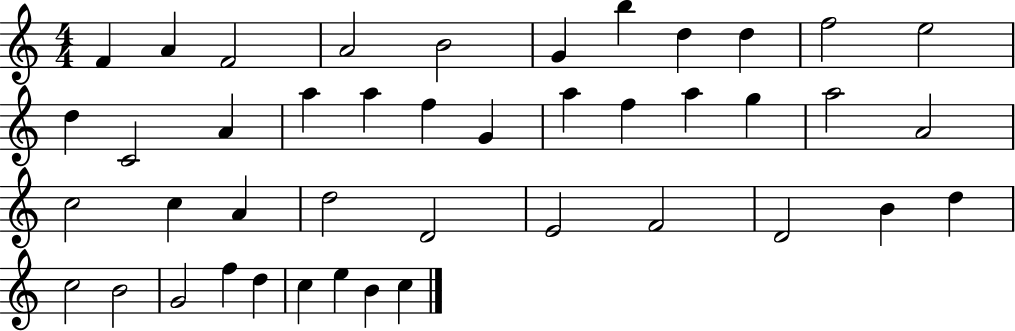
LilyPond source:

{
  \clef treble
  \numericTimeSignature
  \time 4/4
  \key c \major
  f'4 a'4 f'2 | a'2 b'2 | g'4 b''4 d''4 d''4 | f''2 e''2 | \break d''4 c'2 a'4 | a''4 a''4 f''4 g'4 | a''4 f''4 a''4 g''4 | a''2 a'2 | \break c''2 c''4 a'4 | d''2 d'2 | e'2 f'2 | d'2 b'4 d''4 | \break c''2 b'2 | g'2 f''4 d''4 | c''4 e''4 b'4 c''4 | \bar "|."
}